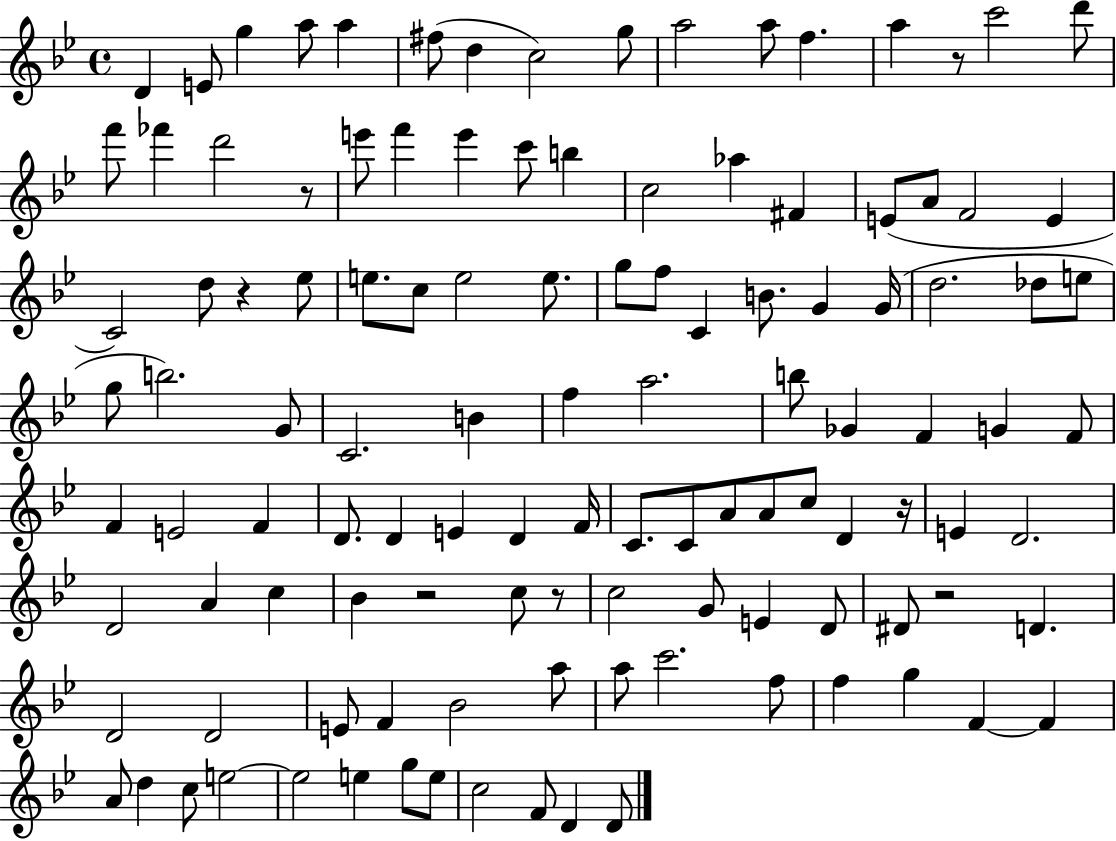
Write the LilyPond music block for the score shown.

{
  \clef treble
  \time 4/4
  \defaultTimeSignature
  \key bes \major
  d'4 e'8 g''4 a''8 a''4 | fis''8( d''4 c''2) g''8 | a''2 a''8 f''4. | a''4 r8 c'''2 d'''8 | \break f'''8 fes'''4 d'''2 r8 | e'''8 f'''4 e'''4 c'''8 b''4 | c''2 aes''4 fis'4 | e'8( a'8 f'2 e'4 | \break c'2) d''8 r4 ees''8 | e''8. c''8 e''2 e''8. | g''8 f''8 c'4 b'8. g'4 g'16( | d''2. des''8 e''8 | \break g''8 b''2.) g'8 | c'2. b'4 | f''4 a''2. | b''8 ges'4 f'4 g'4 f'8 | \break f'4 e'2 f'4 | d'8. d'4 e'4 d'4 f'16 | c'8. c'8 a'8 a'8 c''8 d'4 r16 | e'4 d'2. | \break d'2 a'4 c''4 | bes'4 r2 c''8 r8 | c''2 g'8 e'4 d'8 | dis'8 r2 d'4. | \break d'2 d'2 | e'8 f'4 bes'2 a''8 | a''8 c'''2. f''8 | f''4 g''4 f'4~ f'4 | \break a'8 d''4 c''8 e''2~ | e''2 e''4 g''8 e''8 | c''2 f'8 d'4 d'8 | \bar "|."
}